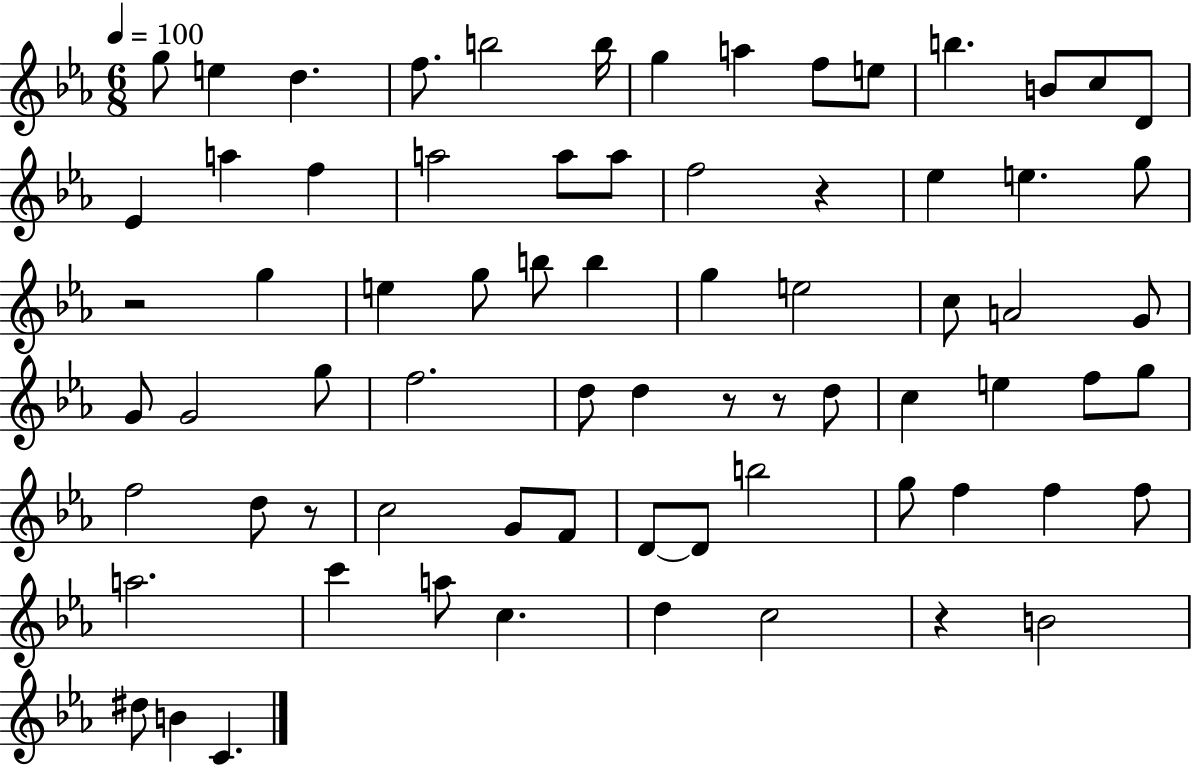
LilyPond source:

{
  \clef treble
  \numericTimeSignature
  \time 6/8
  \key ees \major
  \tempo 4 = 100
  g''8 e''4 d''4. | f''8. b''2 b''16 | g''4 a''4 f''8 e''8 | b''4. b'8 c''8 d'8 | \break ees'4 a''4 f''4 | a''2 a''8 a''8 | f''2 r4 | ees''4 e''4. g''8 | \break r2 g''4 | e''4 g''8 b''8 b''4 | g''4 e''2 | c''8 a'2 g'8 | \break g'8 g'2 g''8 | f''2. | d''8 d''4 r8 r8 d''8 | c''4 e''4 f''8 g''8 | \break f''2 d''8 r8 | c''2 g'8 f'8 | d'8~ d'8 b''2 | g''8 f''4 f''4 f''8 | \break a''2. | c'''4 a''8 c''4. | d''4 c''2 | r4 b'2 | \break dis''8 b'4 c'4. | \bar "|."
}